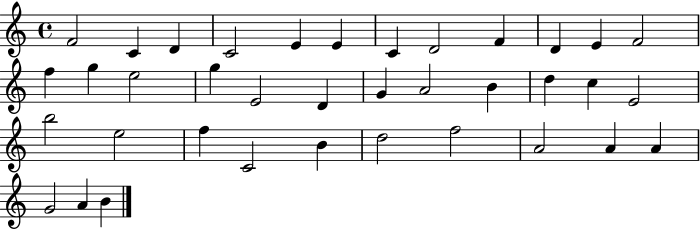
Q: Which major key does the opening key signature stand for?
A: C major